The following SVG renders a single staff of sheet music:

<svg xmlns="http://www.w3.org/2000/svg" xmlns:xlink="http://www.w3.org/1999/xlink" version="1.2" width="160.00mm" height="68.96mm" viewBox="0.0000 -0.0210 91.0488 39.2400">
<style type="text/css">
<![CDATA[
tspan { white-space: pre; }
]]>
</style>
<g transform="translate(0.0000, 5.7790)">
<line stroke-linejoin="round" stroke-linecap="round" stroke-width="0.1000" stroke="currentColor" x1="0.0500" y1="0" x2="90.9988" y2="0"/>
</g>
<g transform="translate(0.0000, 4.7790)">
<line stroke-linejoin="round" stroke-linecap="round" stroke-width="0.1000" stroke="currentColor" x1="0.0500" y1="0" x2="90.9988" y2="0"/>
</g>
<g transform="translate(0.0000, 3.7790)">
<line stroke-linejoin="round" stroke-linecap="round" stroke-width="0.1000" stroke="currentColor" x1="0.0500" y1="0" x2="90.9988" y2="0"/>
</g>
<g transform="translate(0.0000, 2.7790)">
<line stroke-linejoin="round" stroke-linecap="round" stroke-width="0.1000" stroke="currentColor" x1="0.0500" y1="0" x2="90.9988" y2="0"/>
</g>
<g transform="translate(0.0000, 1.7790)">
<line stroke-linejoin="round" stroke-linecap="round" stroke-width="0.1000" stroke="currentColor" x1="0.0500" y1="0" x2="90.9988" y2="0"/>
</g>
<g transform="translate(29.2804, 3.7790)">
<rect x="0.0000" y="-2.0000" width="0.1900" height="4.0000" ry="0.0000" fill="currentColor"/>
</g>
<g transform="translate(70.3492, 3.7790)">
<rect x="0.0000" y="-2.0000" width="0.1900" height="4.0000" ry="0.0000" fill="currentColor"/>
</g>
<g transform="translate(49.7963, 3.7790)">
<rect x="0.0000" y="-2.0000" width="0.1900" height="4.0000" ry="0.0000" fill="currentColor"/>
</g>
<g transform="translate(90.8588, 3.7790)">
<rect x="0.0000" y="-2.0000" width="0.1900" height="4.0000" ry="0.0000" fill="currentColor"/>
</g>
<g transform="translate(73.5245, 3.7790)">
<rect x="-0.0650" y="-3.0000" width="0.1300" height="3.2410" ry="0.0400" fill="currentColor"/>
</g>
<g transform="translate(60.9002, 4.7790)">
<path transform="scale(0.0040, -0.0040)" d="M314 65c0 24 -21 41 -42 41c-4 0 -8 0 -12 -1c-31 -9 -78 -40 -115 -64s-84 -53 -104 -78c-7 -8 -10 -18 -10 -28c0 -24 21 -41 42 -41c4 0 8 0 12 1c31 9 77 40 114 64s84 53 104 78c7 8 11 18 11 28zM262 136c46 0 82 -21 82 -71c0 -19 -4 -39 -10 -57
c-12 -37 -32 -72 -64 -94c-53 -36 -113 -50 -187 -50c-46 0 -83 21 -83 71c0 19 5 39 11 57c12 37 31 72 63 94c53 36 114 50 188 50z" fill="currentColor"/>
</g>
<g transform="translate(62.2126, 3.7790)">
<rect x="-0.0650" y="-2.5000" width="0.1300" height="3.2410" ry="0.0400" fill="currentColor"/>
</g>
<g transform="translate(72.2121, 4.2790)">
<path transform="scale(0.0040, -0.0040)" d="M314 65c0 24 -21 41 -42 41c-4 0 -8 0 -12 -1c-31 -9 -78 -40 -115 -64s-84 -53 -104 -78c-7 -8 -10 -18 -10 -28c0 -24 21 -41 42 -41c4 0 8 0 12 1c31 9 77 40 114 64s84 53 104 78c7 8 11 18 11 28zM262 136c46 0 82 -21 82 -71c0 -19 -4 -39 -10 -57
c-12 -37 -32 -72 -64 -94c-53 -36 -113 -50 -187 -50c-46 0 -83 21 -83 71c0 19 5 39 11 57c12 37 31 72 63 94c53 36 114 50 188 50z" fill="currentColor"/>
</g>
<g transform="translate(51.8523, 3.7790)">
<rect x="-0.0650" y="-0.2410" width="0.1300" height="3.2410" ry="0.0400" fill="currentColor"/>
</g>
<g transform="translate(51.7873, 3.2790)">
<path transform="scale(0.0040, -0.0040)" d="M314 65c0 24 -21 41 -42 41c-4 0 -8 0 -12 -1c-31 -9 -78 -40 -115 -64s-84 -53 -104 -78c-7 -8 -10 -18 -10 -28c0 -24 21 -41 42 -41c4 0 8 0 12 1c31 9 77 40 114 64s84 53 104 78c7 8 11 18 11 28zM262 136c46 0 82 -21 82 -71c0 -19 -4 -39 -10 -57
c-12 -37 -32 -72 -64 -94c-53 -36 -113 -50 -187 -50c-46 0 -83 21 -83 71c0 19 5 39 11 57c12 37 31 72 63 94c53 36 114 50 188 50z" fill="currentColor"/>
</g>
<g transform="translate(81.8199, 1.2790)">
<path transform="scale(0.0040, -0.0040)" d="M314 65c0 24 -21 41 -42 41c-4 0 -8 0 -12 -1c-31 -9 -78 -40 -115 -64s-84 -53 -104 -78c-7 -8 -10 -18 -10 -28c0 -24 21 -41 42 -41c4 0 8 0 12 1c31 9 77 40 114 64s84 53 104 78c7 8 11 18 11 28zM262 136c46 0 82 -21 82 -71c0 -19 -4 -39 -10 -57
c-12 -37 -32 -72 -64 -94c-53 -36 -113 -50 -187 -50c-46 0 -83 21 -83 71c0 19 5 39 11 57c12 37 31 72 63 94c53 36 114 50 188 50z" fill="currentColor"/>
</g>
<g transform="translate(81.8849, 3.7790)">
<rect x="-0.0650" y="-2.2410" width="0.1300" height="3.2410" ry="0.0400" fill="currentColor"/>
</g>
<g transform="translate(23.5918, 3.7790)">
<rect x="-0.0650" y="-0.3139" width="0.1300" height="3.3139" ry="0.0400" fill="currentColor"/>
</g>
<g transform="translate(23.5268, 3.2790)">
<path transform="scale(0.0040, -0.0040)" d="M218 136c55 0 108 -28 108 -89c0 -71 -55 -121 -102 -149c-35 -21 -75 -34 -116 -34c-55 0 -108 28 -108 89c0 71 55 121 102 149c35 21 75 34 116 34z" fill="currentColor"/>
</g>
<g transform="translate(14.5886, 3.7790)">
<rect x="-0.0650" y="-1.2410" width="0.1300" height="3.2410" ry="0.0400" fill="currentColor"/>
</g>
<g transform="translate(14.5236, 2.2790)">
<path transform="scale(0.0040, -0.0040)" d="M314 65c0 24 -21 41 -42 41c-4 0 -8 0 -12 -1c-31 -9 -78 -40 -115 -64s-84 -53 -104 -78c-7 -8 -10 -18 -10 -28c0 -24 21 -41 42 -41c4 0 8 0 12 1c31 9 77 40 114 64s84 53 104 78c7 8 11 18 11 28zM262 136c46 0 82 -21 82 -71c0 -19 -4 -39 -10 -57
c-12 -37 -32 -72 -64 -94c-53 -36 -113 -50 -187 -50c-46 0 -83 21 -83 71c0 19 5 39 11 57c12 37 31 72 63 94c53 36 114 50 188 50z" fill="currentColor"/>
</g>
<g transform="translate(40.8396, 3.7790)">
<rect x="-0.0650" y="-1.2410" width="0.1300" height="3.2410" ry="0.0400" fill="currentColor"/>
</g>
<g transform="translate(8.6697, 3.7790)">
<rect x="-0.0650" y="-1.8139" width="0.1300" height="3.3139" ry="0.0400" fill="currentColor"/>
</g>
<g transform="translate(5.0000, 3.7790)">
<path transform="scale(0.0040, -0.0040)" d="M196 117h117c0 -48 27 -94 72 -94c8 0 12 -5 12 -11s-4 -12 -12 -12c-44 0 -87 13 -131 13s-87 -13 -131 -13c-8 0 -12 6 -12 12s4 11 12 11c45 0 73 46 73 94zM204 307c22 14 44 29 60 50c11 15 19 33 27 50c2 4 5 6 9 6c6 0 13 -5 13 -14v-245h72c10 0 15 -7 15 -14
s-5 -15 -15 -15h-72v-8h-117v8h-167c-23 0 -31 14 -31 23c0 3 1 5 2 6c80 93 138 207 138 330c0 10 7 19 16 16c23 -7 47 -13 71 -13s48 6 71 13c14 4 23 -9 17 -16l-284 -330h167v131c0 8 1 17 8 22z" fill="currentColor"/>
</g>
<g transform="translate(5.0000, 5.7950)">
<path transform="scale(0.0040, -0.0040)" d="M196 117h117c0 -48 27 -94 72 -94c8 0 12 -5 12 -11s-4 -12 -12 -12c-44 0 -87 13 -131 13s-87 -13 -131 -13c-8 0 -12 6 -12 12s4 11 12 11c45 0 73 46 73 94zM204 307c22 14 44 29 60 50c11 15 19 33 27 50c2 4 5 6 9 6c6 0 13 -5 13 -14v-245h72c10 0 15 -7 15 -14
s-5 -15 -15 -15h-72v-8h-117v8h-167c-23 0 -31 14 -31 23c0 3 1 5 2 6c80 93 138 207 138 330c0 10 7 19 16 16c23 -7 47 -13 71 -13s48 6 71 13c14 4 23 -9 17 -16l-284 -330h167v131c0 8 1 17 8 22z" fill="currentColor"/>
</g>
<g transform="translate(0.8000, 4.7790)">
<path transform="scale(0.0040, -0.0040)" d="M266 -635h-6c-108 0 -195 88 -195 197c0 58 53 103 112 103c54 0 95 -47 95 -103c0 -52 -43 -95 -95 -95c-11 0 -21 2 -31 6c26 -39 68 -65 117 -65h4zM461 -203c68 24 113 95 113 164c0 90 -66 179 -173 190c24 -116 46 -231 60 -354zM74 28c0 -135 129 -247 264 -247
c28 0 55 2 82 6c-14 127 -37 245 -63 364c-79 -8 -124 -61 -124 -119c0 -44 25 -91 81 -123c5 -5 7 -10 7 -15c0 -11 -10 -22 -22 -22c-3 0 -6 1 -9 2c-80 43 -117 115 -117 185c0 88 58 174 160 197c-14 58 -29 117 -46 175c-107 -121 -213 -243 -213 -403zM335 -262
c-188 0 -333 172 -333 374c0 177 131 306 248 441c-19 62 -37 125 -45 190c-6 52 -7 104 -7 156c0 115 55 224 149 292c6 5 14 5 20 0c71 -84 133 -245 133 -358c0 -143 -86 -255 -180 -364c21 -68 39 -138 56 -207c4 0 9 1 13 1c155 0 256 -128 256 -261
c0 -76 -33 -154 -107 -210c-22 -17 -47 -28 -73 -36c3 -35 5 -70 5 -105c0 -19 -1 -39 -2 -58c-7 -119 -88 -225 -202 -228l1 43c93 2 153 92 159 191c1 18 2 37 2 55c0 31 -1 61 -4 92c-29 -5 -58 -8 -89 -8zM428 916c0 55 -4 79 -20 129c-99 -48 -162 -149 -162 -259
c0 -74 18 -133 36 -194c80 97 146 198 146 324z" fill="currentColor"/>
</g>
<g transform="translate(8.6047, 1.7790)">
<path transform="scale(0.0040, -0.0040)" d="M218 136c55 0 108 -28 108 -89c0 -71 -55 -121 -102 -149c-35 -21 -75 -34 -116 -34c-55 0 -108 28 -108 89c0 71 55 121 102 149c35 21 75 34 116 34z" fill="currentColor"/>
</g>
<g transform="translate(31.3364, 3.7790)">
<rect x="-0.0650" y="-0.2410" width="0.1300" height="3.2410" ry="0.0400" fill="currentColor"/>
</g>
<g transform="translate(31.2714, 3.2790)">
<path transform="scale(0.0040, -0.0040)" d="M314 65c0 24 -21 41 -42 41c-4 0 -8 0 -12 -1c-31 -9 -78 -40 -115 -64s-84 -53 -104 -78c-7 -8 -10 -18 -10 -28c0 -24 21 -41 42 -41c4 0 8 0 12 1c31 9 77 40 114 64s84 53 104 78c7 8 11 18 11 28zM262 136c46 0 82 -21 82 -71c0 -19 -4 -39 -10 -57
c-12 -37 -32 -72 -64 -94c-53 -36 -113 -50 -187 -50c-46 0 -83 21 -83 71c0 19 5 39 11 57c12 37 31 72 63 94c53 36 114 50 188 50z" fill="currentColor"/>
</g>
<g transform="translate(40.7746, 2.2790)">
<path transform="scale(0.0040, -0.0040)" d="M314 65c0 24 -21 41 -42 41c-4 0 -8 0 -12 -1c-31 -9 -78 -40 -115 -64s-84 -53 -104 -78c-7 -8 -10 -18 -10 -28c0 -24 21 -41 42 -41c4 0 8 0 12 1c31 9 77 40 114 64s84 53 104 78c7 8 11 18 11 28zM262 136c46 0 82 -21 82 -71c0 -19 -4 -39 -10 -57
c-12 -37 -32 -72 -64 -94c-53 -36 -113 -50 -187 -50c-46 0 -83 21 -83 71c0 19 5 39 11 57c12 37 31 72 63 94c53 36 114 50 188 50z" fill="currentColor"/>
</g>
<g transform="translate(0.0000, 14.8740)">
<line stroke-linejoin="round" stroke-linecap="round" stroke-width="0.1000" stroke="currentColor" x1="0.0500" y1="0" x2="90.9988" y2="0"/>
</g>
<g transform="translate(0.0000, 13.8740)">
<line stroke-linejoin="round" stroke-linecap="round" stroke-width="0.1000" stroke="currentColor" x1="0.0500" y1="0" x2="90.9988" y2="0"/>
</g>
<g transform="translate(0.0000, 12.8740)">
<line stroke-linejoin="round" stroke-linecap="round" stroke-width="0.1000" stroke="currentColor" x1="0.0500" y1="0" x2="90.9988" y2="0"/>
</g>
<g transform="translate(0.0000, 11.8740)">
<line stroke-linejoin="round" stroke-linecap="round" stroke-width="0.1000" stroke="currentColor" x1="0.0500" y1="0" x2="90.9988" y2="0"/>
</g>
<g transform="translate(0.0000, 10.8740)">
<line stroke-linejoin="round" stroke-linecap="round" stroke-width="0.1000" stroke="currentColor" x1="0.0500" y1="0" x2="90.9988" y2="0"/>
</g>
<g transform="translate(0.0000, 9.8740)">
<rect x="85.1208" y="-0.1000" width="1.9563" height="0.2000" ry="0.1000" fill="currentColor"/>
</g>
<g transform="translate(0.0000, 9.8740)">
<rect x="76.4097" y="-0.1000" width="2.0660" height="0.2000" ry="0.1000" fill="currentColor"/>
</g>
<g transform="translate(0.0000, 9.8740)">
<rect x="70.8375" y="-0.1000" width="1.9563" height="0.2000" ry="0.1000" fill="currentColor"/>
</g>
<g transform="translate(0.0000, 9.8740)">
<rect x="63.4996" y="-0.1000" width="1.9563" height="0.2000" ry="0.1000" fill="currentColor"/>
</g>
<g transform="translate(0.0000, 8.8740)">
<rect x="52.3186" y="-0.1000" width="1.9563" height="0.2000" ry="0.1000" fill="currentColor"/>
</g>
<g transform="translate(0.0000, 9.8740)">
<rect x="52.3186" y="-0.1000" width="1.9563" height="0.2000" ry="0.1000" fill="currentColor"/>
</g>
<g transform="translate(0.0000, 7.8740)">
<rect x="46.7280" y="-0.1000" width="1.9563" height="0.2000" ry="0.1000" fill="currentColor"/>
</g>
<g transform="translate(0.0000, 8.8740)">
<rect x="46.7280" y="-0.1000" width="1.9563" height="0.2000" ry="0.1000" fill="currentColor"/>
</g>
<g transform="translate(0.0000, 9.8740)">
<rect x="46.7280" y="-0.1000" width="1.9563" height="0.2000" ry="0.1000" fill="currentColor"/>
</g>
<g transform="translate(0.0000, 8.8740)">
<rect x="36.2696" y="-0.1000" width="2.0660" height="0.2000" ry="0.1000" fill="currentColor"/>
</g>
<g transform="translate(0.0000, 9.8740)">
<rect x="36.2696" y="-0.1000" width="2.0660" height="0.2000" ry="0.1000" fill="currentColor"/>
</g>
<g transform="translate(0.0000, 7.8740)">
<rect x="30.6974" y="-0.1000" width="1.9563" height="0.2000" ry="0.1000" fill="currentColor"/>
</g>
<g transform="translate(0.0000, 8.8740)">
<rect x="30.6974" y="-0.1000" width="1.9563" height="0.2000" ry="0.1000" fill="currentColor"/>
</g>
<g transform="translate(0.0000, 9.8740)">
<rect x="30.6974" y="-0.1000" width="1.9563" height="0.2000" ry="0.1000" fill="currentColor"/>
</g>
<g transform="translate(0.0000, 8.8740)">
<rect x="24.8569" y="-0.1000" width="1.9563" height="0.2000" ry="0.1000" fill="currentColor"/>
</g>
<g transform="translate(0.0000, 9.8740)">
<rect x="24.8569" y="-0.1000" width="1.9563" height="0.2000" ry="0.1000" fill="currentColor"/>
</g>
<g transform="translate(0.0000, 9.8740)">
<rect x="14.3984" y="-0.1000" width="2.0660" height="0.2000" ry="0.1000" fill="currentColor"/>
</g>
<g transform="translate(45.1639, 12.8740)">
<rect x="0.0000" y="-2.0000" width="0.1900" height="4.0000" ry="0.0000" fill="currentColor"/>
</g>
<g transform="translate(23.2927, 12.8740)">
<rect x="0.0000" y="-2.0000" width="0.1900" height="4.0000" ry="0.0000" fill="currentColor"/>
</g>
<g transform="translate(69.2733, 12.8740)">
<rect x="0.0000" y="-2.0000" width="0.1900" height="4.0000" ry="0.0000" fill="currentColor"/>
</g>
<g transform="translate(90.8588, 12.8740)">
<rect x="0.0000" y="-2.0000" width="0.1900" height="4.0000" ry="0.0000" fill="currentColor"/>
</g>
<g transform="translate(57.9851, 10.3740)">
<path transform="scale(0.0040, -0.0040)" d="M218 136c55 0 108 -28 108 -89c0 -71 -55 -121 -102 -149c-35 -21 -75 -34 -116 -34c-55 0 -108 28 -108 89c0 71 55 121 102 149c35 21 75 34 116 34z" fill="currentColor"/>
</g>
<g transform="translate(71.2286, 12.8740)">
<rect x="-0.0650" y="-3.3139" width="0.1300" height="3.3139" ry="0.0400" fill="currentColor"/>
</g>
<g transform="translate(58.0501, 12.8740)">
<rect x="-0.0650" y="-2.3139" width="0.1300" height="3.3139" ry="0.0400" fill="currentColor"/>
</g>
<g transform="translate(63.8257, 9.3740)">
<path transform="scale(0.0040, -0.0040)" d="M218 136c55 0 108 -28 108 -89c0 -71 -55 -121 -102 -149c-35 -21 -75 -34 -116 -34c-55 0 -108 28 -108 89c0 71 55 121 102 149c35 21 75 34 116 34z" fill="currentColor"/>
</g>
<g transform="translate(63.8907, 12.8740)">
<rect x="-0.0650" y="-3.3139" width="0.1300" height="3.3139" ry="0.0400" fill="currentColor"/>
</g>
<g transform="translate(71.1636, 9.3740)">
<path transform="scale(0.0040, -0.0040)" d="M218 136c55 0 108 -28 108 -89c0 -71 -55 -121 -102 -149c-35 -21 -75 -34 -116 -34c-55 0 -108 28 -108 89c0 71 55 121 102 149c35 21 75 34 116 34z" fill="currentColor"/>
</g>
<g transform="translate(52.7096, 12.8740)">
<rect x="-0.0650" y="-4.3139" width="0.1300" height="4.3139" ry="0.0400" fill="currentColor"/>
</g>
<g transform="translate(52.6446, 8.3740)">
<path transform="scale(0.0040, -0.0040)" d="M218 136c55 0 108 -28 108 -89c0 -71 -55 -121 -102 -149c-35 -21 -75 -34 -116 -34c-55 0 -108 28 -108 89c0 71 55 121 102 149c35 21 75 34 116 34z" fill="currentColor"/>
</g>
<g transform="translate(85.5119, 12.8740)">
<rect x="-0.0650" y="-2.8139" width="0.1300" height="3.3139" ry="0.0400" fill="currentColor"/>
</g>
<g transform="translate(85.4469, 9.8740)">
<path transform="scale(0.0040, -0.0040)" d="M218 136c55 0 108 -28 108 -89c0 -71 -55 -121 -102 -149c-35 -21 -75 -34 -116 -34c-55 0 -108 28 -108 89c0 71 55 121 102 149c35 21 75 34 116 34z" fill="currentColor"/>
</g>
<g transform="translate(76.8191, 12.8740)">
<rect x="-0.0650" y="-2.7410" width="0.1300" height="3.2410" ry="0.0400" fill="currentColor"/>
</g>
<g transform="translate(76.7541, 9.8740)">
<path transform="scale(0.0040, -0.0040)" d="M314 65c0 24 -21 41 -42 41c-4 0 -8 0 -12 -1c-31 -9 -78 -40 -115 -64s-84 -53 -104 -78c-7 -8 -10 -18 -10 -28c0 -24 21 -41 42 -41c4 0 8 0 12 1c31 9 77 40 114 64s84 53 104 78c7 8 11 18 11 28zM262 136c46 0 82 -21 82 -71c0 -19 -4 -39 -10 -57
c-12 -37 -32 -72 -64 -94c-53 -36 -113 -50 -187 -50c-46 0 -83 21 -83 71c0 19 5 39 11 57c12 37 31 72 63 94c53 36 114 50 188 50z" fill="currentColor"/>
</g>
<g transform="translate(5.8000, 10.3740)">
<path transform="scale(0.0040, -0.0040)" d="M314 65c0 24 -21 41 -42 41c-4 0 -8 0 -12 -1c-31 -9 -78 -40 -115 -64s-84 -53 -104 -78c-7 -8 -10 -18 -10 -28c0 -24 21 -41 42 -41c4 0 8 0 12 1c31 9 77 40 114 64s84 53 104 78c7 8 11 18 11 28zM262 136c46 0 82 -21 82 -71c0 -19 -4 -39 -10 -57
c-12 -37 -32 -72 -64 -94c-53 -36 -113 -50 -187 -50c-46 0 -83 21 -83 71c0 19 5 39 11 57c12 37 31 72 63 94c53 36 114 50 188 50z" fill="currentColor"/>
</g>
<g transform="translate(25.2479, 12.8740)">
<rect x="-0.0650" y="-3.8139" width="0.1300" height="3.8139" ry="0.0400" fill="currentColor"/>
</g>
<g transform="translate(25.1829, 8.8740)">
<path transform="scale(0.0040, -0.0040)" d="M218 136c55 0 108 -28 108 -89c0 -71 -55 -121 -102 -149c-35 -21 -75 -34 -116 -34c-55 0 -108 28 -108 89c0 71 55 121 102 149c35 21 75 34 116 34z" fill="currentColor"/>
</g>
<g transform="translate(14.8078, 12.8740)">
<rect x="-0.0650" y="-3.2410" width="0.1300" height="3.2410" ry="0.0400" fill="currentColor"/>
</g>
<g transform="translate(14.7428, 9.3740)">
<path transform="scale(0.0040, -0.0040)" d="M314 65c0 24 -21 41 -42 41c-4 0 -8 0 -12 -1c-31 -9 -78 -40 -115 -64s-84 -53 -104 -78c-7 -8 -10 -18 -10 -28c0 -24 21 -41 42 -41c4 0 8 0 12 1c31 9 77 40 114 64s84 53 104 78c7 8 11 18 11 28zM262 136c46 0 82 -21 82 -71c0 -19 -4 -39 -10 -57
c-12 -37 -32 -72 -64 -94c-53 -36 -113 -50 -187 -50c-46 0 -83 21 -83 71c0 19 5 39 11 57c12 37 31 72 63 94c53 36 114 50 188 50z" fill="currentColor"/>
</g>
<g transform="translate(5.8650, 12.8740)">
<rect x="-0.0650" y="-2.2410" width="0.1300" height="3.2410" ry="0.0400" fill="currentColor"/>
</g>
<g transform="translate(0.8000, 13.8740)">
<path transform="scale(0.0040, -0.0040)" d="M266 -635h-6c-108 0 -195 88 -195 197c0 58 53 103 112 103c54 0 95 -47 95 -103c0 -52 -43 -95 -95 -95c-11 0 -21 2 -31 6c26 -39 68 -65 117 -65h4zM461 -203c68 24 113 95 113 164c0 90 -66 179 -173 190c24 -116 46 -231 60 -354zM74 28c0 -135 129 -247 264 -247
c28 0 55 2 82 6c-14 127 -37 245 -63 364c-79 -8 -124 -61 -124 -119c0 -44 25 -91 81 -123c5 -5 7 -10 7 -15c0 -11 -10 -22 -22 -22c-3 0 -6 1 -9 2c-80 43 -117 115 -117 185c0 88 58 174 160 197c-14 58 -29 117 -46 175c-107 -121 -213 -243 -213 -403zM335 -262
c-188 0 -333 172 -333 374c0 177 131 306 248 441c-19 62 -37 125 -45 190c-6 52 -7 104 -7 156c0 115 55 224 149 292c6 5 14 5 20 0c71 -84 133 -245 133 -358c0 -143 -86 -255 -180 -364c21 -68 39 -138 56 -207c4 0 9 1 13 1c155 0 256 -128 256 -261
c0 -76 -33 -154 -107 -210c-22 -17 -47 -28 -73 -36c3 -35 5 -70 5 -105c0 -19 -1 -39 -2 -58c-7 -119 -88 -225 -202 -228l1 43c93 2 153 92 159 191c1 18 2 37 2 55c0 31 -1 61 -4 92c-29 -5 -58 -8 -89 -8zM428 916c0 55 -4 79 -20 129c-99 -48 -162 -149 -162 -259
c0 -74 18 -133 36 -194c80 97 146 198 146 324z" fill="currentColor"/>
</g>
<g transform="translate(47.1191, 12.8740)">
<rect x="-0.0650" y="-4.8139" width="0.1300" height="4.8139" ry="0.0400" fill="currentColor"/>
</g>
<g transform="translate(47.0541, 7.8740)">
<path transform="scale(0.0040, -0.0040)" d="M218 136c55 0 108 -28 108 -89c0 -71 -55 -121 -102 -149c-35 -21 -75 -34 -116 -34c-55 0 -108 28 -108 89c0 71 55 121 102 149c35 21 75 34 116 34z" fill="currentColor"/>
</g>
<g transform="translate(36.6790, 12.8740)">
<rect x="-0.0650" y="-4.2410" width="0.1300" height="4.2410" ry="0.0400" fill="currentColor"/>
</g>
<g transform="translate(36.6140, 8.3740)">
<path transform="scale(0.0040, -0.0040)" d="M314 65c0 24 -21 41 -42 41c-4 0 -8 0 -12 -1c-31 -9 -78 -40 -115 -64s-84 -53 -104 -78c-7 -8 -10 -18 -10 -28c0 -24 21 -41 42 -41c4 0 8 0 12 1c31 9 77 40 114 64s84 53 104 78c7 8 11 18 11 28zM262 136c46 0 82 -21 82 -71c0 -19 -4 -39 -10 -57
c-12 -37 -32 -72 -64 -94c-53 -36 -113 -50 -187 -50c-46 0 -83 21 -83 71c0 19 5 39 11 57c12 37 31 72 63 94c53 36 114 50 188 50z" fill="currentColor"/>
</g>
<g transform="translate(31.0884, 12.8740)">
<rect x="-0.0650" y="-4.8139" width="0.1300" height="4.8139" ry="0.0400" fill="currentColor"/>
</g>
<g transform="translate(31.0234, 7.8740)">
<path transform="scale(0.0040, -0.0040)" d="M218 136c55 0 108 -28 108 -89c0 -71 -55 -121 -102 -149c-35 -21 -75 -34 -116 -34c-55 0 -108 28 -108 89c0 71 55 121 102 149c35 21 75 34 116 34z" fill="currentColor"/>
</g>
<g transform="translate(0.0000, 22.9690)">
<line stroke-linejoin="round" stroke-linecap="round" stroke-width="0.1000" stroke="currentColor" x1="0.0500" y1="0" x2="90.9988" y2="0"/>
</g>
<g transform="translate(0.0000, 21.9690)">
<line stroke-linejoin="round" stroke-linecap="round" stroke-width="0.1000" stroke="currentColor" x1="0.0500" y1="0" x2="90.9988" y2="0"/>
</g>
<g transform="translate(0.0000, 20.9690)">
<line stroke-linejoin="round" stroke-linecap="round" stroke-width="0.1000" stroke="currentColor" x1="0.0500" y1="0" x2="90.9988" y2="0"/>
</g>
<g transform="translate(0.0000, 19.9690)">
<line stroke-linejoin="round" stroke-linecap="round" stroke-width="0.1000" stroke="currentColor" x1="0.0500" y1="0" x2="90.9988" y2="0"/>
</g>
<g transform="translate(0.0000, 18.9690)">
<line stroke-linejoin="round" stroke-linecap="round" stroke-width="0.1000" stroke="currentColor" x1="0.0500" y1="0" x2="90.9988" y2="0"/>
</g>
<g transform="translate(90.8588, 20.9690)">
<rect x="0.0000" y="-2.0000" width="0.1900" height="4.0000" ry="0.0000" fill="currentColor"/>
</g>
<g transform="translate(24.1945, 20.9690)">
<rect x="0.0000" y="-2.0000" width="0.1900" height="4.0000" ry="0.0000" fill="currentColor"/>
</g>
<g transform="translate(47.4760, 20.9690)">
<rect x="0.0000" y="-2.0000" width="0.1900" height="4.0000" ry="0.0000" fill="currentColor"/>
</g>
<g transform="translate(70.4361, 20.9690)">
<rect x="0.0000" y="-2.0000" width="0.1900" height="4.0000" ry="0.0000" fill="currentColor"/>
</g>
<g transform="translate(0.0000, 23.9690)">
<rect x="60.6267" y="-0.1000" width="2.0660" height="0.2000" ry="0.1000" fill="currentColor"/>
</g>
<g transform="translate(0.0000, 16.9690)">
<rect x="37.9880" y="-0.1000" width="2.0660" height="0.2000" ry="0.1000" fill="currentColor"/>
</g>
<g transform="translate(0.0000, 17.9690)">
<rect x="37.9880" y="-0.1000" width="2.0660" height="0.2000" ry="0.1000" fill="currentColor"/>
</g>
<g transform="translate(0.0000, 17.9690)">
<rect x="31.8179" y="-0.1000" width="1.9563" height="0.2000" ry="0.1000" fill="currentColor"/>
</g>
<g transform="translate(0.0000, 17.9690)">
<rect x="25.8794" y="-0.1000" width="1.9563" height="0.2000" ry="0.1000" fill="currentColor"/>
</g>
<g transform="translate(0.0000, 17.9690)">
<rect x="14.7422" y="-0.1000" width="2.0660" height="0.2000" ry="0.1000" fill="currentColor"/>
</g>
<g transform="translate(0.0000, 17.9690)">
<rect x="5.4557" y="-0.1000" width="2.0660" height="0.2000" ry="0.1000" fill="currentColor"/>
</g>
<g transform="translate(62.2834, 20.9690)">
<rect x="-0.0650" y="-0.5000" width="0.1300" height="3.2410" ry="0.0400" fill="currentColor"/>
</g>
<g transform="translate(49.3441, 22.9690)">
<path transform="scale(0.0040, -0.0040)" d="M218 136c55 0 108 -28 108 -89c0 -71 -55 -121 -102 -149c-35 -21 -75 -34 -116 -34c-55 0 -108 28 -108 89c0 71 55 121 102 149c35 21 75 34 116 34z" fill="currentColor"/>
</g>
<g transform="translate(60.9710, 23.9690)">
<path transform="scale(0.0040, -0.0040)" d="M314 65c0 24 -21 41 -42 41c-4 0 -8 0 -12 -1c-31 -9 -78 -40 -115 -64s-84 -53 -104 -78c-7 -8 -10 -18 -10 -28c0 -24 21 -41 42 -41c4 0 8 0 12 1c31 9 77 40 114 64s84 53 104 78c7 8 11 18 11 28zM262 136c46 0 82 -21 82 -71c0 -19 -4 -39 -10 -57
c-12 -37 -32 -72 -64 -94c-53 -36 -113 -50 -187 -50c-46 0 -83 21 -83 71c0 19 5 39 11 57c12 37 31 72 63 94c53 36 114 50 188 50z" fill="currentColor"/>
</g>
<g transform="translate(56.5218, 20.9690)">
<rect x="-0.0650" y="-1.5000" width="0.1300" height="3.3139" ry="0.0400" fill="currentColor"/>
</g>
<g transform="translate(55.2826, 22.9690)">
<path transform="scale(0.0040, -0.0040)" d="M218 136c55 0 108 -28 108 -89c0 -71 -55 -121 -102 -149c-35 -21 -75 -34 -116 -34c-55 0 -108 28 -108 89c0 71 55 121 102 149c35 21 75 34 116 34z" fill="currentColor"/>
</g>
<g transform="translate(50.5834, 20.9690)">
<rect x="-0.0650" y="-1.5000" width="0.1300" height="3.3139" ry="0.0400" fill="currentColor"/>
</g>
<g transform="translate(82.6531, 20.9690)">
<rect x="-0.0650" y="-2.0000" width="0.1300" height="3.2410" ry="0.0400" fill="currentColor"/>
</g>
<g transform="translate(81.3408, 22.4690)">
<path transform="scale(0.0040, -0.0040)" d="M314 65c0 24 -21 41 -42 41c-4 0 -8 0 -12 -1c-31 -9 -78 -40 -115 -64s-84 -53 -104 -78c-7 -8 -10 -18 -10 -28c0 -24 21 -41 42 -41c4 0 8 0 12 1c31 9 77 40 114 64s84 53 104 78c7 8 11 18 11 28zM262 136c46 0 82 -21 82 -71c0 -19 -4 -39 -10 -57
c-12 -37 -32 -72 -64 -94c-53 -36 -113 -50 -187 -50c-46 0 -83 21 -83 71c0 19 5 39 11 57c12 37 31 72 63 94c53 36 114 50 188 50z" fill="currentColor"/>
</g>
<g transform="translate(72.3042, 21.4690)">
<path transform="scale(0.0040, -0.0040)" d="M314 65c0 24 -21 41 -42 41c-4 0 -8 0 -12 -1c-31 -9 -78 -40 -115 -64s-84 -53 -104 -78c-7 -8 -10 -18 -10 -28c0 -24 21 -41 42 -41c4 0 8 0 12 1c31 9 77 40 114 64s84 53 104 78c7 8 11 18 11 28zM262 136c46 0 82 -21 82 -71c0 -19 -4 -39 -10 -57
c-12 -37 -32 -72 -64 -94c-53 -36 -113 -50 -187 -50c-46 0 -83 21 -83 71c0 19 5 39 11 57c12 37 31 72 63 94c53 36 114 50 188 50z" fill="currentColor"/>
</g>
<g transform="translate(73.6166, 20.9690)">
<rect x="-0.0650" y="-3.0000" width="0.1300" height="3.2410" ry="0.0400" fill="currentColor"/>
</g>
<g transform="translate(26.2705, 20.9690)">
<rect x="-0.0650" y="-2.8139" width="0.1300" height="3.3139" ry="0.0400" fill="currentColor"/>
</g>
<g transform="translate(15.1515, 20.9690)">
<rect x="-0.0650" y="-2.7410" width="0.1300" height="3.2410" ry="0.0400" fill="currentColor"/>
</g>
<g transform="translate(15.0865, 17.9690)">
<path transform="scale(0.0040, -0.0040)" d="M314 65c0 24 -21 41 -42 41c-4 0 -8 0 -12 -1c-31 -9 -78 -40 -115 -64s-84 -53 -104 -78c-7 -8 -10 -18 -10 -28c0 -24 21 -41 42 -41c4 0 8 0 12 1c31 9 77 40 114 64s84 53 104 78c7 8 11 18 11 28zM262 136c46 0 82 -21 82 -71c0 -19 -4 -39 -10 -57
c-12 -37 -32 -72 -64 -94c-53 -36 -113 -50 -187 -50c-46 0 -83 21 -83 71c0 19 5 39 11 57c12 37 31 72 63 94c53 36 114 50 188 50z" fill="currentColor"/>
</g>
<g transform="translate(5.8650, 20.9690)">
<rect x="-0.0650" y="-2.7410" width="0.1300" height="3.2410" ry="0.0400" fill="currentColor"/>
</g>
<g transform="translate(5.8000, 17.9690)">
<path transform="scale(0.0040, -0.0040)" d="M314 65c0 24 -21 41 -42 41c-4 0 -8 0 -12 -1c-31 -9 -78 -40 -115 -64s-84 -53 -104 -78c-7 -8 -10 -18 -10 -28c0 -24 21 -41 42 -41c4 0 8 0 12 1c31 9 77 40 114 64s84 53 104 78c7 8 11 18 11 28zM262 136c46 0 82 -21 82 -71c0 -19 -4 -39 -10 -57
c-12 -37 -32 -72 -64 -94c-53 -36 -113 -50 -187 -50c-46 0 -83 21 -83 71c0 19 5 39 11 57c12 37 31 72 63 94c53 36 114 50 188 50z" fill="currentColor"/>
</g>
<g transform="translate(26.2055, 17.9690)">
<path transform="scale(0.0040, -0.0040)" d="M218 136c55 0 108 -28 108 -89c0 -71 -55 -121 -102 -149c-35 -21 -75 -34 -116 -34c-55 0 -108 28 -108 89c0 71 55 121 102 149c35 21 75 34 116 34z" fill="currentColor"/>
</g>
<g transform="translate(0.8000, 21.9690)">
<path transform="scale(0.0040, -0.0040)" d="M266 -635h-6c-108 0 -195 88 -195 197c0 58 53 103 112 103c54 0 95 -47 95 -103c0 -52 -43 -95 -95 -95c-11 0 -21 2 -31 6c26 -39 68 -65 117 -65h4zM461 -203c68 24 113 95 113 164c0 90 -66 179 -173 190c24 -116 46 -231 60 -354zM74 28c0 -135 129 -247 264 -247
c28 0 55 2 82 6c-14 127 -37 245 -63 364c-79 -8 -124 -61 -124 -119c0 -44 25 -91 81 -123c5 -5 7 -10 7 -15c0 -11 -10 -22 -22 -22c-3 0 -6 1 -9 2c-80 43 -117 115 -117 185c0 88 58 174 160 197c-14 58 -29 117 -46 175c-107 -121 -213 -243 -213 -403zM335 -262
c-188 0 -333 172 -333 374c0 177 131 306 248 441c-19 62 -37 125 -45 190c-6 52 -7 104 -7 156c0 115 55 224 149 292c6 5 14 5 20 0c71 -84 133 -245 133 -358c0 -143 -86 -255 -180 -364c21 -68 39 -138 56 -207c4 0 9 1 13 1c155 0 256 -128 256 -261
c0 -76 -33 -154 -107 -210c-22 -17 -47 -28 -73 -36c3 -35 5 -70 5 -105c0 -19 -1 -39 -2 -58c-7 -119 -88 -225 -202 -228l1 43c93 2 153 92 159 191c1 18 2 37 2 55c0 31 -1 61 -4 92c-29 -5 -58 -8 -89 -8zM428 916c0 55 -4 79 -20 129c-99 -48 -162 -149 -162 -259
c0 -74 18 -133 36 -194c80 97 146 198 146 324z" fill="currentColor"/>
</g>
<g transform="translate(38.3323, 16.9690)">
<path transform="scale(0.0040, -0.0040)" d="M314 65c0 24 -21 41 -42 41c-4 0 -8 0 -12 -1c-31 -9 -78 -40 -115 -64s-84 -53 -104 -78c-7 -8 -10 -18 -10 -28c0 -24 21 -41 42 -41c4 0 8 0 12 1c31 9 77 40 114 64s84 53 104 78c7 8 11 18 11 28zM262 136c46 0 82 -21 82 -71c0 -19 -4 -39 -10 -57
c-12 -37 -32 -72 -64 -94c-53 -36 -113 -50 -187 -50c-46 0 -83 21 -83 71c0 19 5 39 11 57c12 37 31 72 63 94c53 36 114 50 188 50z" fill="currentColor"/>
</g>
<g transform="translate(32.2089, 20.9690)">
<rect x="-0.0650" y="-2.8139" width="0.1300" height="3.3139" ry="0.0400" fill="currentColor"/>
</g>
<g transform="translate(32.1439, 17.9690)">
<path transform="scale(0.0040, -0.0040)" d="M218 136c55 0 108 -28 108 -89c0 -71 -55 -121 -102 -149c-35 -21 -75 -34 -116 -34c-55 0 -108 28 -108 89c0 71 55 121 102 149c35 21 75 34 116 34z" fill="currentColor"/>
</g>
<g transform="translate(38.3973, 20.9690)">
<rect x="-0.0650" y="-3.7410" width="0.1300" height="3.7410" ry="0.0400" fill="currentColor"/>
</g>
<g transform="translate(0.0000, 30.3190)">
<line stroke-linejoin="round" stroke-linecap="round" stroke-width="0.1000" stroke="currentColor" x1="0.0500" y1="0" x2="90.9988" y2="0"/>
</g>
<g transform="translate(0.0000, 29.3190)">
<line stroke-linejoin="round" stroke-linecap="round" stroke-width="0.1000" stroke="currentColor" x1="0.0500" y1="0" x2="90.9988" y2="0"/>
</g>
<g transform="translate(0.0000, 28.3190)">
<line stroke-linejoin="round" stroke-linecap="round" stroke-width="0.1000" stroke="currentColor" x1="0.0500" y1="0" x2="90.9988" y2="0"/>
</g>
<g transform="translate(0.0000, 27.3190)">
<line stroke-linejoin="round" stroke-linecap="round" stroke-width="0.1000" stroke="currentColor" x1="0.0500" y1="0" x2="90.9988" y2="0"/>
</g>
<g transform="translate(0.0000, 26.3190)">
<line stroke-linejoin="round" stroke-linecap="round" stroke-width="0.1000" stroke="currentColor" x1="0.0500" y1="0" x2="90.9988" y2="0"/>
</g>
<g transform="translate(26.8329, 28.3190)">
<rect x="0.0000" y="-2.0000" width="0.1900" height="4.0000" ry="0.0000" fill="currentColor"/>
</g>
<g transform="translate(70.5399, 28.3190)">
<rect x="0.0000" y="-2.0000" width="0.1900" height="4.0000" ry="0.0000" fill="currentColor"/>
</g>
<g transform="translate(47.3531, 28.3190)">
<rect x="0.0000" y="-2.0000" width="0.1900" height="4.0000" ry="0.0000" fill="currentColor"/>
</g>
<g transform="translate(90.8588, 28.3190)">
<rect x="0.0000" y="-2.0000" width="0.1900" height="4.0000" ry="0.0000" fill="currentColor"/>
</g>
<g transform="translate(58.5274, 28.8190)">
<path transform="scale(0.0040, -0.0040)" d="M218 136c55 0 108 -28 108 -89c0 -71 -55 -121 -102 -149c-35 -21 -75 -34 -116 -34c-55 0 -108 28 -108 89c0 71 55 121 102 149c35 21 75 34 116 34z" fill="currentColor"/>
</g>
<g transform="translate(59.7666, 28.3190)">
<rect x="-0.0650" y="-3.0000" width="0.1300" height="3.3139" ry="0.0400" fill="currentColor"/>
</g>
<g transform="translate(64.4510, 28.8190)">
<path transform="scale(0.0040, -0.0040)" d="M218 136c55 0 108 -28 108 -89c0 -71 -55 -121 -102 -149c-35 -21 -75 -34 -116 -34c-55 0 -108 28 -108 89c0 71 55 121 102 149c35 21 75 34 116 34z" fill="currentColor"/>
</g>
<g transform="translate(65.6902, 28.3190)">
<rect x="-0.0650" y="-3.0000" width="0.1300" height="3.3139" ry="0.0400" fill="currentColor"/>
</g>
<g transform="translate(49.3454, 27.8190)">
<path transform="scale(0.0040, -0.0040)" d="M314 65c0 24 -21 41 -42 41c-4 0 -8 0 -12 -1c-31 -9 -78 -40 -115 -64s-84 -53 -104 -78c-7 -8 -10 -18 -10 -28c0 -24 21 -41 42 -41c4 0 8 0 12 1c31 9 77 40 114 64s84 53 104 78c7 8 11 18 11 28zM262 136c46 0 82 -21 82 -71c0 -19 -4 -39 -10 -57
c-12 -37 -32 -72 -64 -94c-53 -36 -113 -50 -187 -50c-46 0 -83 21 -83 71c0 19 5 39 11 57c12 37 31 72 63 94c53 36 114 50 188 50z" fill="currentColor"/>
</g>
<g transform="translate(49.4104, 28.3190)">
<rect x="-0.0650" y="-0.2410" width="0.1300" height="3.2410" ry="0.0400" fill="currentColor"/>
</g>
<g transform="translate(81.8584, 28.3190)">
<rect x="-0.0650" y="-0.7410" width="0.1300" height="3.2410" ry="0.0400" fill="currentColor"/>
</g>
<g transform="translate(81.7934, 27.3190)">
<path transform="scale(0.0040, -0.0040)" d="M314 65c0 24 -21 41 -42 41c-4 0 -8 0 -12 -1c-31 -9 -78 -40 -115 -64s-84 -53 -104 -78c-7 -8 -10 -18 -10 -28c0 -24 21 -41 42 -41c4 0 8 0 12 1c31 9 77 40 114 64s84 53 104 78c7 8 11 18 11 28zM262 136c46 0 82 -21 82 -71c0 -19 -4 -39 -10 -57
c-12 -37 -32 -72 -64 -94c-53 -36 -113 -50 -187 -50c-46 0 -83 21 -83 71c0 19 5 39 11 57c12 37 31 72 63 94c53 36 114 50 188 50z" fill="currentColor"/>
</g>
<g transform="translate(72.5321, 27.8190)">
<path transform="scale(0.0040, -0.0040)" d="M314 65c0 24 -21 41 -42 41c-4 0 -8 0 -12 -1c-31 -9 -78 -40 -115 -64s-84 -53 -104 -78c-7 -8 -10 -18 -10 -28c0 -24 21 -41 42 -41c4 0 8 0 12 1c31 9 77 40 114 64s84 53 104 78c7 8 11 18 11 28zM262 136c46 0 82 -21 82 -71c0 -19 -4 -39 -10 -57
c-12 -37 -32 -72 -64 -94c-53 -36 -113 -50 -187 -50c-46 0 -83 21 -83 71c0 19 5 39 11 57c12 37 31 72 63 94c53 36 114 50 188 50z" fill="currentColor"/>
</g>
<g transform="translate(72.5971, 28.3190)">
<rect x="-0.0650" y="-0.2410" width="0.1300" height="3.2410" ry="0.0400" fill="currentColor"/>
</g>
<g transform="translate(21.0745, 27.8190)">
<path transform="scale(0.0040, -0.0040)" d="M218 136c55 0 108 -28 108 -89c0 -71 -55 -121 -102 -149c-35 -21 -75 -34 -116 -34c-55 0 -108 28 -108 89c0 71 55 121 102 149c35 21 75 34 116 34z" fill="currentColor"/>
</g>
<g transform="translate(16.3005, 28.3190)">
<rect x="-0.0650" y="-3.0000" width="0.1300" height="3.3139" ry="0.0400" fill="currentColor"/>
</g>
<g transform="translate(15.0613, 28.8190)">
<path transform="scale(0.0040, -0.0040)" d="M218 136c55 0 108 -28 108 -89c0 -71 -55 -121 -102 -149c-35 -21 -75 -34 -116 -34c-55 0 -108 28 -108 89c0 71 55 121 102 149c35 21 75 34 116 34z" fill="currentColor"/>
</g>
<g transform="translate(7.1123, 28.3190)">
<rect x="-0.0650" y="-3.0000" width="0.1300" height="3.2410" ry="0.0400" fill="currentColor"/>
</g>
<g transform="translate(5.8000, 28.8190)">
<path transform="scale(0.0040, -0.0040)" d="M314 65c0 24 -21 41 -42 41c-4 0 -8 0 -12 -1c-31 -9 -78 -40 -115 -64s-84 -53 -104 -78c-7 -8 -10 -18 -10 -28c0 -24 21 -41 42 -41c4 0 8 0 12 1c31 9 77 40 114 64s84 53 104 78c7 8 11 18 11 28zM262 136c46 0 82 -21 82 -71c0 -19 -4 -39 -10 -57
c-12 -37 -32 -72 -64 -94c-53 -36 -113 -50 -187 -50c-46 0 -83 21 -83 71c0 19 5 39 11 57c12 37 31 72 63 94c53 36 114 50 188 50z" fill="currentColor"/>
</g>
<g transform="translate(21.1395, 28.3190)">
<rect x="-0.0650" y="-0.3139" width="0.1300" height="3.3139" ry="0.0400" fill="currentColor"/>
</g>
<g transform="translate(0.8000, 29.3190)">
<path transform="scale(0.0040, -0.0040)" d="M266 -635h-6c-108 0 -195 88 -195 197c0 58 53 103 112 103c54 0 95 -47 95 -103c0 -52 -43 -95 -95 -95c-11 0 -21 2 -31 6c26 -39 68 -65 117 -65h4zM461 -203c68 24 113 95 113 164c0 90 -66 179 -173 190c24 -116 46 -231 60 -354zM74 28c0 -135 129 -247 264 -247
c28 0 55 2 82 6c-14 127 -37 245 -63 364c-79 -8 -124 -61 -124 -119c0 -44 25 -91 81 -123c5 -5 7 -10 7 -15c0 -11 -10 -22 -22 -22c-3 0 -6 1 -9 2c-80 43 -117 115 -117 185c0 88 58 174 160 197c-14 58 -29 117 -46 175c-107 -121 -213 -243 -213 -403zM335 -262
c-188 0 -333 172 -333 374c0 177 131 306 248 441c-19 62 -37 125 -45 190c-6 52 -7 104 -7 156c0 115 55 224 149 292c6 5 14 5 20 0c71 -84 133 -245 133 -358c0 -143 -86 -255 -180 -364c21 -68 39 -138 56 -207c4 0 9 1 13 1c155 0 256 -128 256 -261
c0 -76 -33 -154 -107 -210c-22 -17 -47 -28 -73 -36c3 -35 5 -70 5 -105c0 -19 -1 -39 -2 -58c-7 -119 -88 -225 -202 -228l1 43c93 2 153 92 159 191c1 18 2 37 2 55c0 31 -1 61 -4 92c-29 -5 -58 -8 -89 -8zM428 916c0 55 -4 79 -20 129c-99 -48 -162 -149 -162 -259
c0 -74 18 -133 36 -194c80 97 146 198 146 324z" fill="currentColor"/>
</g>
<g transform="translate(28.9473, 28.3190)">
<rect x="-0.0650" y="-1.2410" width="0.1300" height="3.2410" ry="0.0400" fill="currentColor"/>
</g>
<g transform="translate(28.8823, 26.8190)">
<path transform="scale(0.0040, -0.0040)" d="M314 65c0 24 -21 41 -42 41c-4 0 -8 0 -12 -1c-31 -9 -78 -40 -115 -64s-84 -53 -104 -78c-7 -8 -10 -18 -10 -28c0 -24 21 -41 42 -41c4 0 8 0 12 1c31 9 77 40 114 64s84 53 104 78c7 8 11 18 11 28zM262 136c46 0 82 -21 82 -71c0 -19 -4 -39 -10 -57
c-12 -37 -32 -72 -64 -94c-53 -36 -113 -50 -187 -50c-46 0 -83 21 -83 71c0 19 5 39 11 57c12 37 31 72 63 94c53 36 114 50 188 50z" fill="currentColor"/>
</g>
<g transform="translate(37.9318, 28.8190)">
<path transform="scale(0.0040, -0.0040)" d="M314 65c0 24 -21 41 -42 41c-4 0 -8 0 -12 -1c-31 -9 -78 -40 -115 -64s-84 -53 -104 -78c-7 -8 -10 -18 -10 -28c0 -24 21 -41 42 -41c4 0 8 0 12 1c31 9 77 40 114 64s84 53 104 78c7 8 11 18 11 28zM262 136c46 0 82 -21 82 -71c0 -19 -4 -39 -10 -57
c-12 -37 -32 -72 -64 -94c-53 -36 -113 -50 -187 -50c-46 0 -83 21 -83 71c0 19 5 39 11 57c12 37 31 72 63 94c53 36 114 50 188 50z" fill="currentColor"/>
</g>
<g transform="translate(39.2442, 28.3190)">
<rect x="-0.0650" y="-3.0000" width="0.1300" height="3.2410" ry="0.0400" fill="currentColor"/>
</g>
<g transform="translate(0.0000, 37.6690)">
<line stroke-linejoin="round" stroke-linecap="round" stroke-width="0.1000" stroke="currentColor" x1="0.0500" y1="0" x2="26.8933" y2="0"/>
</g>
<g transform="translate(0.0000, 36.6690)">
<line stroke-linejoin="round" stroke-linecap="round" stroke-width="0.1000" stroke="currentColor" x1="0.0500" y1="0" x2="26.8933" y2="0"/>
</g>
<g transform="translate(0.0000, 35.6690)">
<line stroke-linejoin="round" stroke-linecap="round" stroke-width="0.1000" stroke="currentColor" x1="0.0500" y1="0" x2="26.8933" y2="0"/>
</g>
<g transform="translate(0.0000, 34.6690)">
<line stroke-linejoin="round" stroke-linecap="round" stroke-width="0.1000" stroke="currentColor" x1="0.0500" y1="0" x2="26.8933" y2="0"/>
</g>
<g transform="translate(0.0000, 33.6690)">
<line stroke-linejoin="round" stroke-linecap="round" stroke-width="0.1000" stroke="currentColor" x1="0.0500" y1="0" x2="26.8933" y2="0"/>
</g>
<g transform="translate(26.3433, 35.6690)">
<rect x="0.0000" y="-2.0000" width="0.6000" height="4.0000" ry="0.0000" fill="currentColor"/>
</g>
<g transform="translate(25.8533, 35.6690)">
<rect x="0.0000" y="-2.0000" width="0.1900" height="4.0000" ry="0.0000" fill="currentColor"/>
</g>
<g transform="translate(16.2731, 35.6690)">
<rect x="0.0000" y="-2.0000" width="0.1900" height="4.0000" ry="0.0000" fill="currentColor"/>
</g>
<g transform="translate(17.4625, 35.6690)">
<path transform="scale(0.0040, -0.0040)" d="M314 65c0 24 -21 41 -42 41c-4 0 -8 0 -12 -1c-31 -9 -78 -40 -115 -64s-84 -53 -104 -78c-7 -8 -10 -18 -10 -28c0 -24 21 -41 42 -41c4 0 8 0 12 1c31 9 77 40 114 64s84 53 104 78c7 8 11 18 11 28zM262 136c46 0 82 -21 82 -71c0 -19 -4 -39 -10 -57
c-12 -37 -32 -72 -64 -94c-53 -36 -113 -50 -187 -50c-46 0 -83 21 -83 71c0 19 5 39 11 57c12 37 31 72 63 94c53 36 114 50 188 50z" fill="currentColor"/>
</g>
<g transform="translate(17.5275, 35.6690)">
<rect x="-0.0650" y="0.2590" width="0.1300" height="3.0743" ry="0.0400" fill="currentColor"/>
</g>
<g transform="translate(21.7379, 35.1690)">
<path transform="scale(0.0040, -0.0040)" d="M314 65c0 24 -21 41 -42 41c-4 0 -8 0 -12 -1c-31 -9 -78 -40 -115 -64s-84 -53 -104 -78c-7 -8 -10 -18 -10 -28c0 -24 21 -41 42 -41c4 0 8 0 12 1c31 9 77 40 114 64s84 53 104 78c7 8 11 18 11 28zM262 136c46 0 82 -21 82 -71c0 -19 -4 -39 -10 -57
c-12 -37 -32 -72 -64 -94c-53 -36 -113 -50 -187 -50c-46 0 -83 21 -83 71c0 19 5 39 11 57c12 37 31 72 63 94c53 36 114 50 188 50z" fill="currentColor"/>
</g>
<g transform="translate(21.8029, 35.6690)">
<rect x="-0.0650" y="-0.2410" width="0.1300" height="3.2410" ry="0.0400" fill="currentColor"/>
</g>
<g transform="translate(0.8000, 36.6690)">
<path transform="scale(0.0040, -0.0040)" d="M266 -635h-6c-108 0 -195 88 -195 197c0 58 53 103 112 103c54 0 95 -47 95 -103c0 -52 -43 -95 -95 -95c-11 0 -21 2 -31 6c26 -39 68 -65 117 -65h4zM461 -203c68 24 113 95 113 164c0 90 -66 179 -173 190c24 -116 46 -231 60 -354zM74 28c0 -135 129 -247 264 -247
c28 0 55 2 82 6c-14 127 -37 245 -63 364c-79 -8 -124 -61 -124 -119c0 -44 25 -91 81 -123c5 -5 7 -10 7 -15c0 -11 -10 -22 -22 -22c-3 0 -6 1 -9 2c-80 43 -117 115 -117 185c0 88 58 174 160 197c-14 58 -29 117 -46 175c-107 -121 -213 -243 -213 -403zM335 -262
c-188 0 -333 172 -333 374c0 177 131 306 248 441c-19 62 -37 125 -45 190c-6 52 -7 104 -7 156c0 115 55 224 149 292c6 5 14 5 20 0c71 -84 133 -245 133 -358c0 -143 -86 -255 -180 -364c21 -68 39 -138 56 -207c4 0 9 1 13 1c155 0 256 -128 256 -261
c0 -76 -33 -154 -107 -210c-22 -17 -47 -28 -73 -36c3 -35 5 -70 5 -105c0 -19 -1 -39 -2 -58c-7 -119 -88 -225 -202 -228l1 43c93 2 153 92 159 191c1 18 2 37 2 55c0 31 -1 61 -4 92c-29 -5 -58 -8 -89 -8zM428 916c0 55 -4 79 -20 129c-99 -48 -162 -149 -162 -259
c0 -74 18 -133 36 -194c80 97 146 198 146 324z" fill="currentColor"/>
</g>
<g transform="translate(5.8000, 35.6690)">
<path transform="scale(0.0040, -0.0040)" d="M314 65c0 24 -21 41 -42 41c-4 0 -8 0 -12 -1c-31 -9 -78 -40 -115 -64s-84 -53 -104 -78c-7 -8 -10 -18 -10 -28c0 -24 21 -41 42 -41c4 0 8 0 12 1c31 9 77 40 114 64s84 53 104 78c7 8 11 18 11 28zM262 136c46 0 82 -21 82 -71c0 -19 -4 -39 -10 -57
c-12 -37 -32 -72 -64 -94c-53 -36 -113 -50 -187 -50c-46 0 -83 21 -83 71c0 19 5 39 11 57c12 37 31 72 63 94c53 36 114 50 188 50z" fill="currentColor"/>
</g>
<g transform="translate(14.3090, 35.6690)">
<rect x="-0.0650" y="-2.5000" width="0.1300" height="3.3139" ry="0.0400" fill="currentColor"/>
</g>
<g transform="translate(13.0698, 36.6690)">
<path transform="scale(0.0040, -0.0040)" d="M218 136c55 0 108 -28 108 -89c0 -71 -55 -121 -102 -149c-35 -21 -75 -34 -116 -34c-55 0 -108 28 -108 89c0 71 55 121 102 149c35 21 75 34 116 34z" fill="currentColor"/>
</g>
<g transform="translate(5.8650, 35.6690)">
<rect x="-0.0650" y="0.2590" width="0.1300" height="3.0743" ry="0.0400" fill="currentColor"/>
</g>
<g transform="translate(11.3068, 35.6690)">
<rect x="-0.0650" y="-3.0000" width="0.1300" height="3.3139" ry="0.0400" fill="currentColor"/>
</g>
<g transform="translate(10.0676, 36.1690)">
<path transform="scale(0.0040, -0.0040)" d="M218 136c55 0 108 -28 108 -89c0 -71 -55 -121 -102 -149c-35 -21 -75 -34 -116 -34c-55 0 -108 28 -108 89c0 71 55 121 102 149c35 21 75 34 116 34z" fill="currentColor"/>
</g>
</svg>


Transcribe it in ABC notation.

X:1
T:
M:4/4
L:1/8
K:C
f2 e4 c2 | c4 e4 | c4 G4 | A4 g4 |
g4 b4 | c'2 e'2 d'4 | e'2 d'2 g2 b2 | b2 a4 a2 |
a4 a4 | a2 a2 c'4 | E2 E2 C4 | A4 F4 |
A4 A2 c2 | e4 A4 | c4 A2 A2 | c4 d4 |
B4 A2 G2 | B4 c4 |]